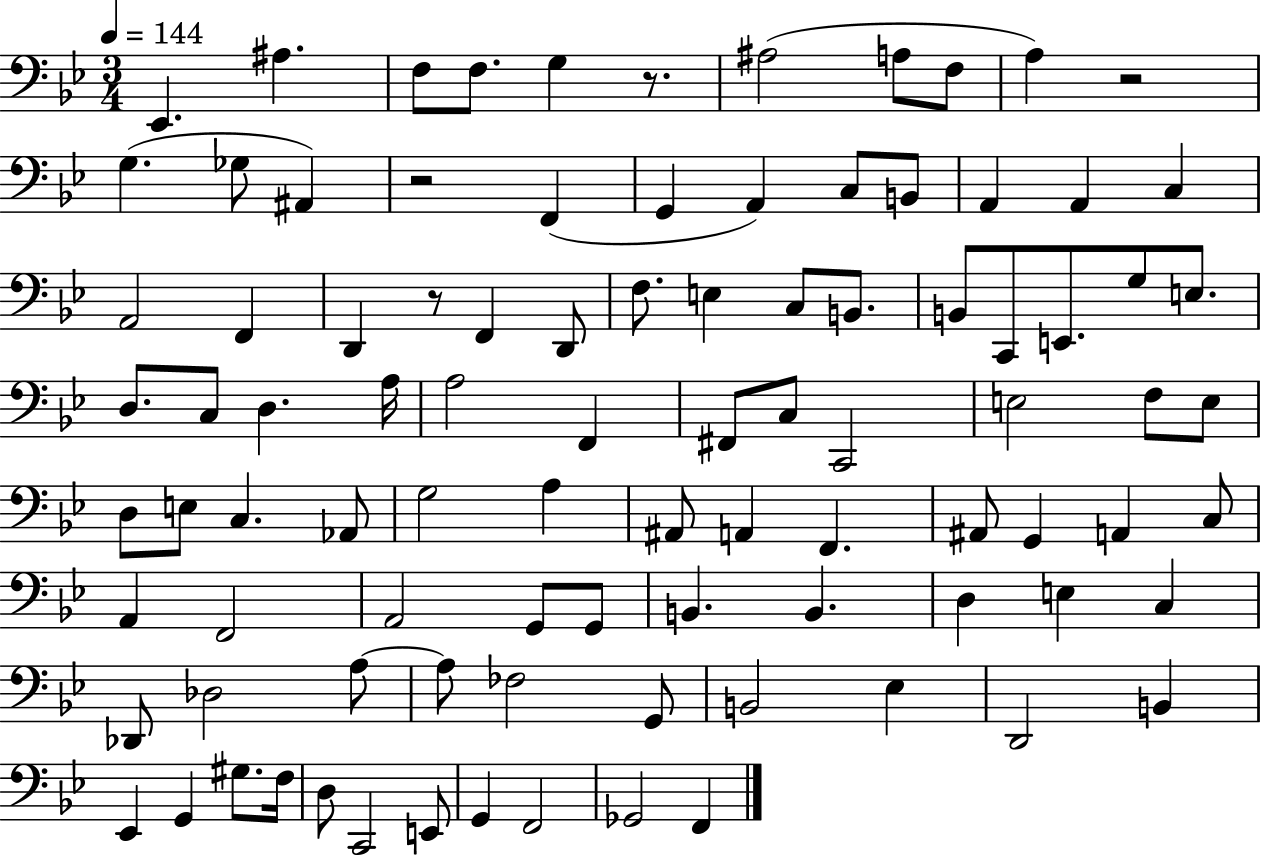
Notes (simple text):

Eb2/q. A#3/q. F3/e F3/e. G3/q R/e. A#3/h A3/e F3/e A3/q R/h G3/q. Gb3/e A#2/q R/h F2/q G2/q A2/q C3/e B2/e A2/q A2/q C3/q A2/h F2/q D2/q R/e F2/q D2/e F3/e. E3/q C3/e B2/e. B2/e C2/e E2/e. G3/e E3/e. D3/e. C3/e D3/q. A3/s A3/h F2/q F#2/e C3/e C2/h E3/h F3/e E3/e D3/e E3/e C3/q. Ab2/e G3/h A3/q A#2/e A2/q F2/q. A#2/e G2/q A2/q C3/e A2/q F2/h A2/h G2/e G2/e B2/q. B2/q. D3/q E3/q C3/q Db2/e Db3/h A3/e A3/e Fb3/h G2/e B2/h Eb3/q D2/h B2/q Eb2/q G2/q G#3/e. F3/s D3/e C2/h E2/e G2/q F2/h Gb2/h F2/q